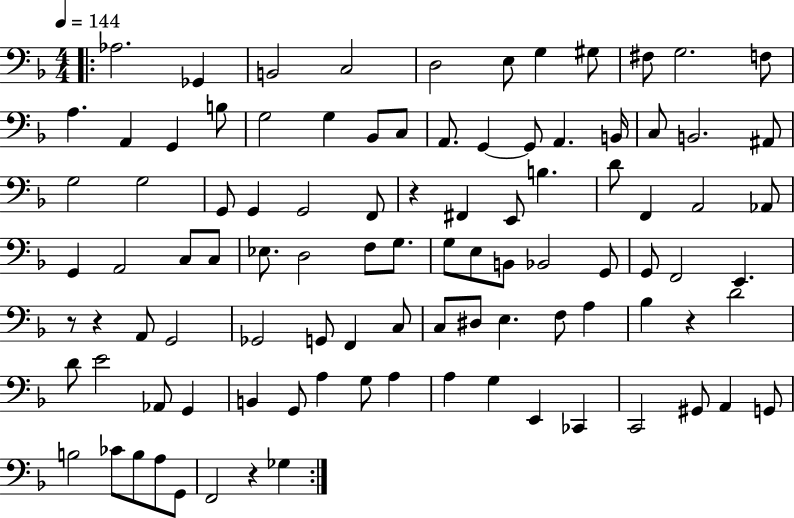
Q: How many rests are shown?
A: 5